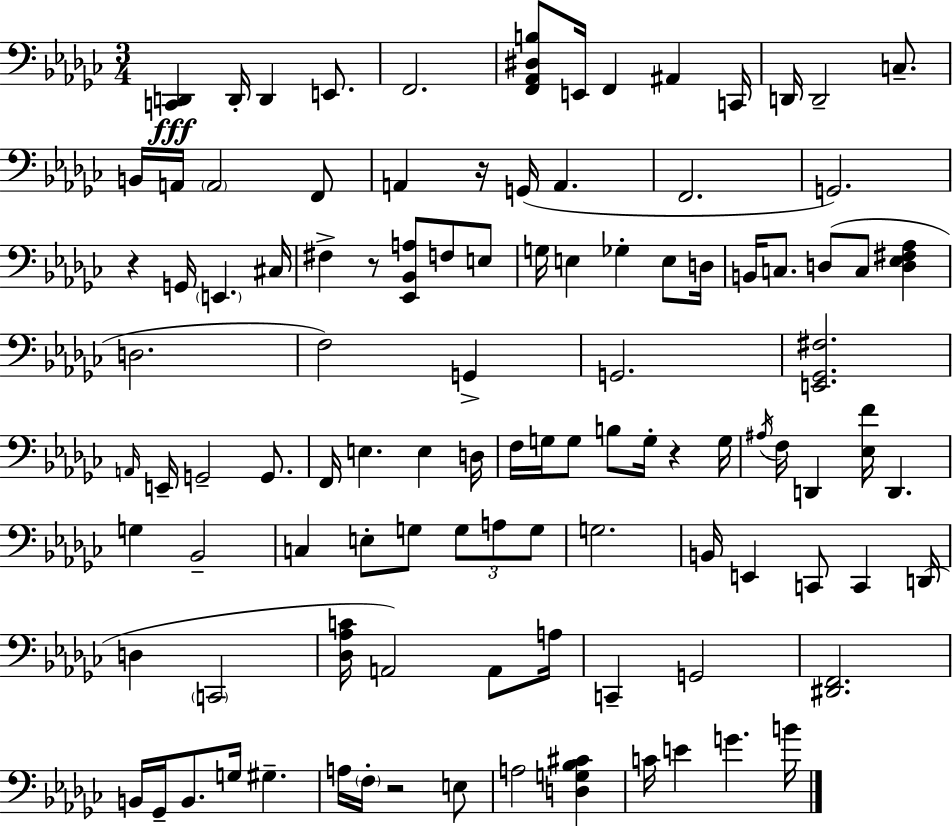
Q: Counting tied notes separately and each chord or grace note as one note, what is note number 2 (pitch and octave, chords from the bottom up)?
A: D2